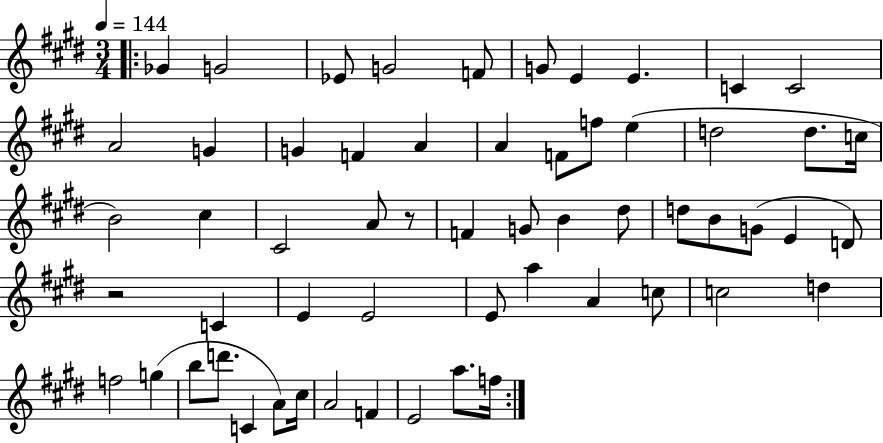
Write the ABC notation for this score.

X:1
T:
M:3/4
L:1/8
Q:1/4=144
K:E
|: _G2 =G4 | _E =G4 =F | =G E2 E3 | =C2 =C4 |
A4 =G2 | =G2 =F2 A2 | A2 =F =f (e2 | =d4 =d3/2 =c/2 |
B4) c2 | C4 A z | =F2 =G B2 d | =d B (=G E2 =D) |
z4 =C2 | E2 E4 | E a2 A2 =c | =c4 =d2 |
=f4 (=g2 | b =d'3/2 =C2 A) ^c/2 | A4 =F2 | E4 a3/2 =f/2 :|